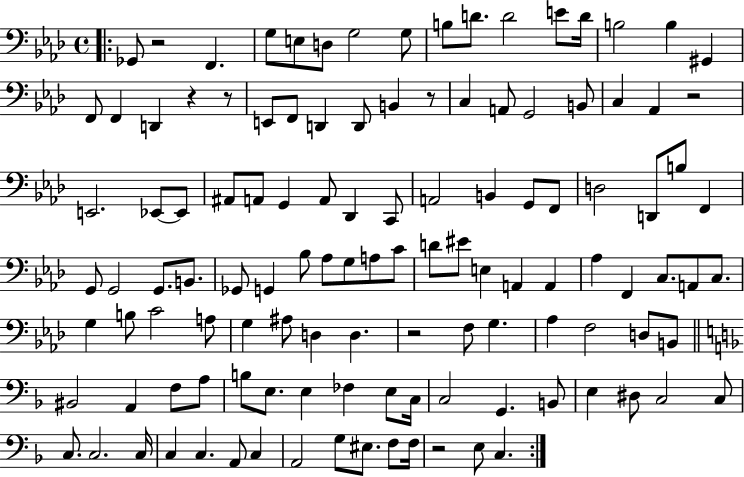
{
  \clef bass
  \time 4/4
  \defaultTimeSignature
  \key aes \major
  \repeat volta 2 { \bar ".|:" ges,8 r2 f,4. | g8 e8 d8 g2 g8 | b8 d'8. d'2 e'8 d'16 | b2 b4 gis,4 | \break f,8 f,4 d,4 r4 r8 | e,8 f,8 d,4 d,8 b,4 r8 | c4 a,8 g,2 b,8 | c4 aes,4 r2 | \break e,2. ees,8~ ees,8 | ais,8 a,8 g,4 a,8 des,4 c,8 | a,2 b,4 g,8 f,8 | d2 d,8 b8 f,4 | \break g,8 g,2 g,8. b,8. | ges,8 g,4 bes8 aes8 g8 a8 c'8 | d'8 eis'8 e4 a,4 a,4 | aes4 f,4 c8. a,8 c8. | \break g4 b8 c'2 a8 | g4 ais8 d4 d4. | r2 f8 g4. | aes4 f2 d8 b,8 | \break \bar "||" \break \key f \major bis,2 a,4 f8 a8 | b8 e8. e4 fes4 e8 c16 | c2 g,4. b,8 | e4 dis8 c2 c8 | \break c8. c2. c16 | c4 c4. a,8 c4 | a,2 g8 eis8. f8 f16 | r2 e8 c4. | \break }
}